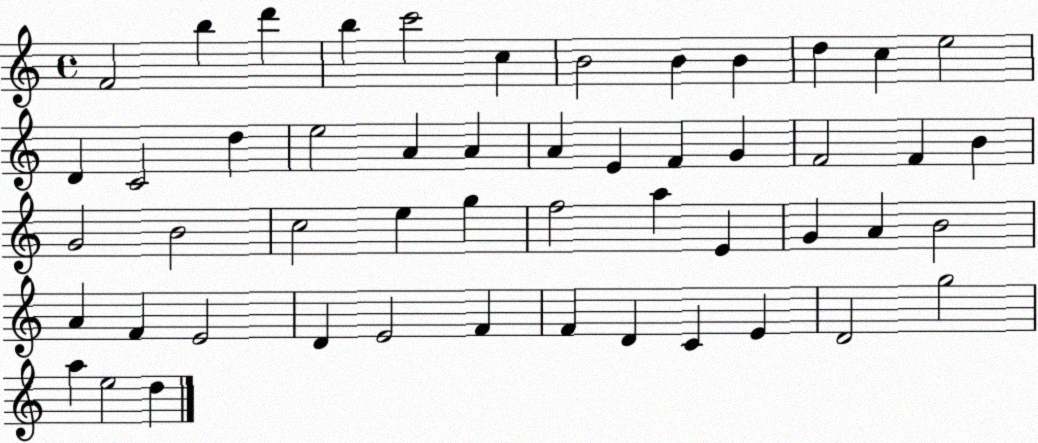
X:1
T:
M:C
L:1/8
K:C
F4 b2 d'2 | b2 c'4 c2 | B4 B2 B2 | d2 c2 e4 |
D2 C4 d2 | e4 A2 A2 | A2 E2 F2 G2 | F4 F2 B2 |
G4 B4 | c4 e2 g2 | f4 a2 E2 | G2 A2 B4 |
A2 F2 E4 | D2 E4 F2 | F2 D2 C2 E2 | D4 g4 |
a2 e4 d2 |]